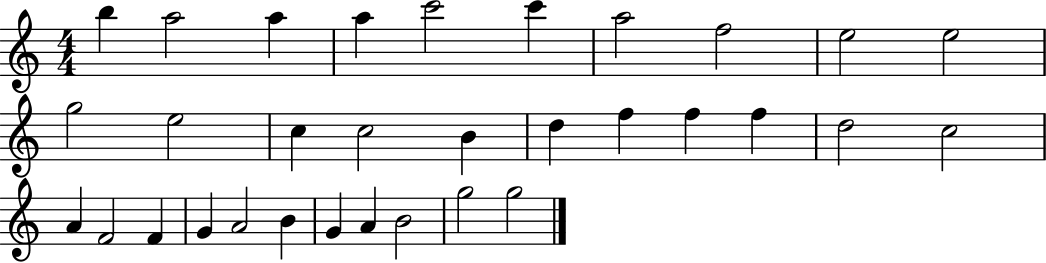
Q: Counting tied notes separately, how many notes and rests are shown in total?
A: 32